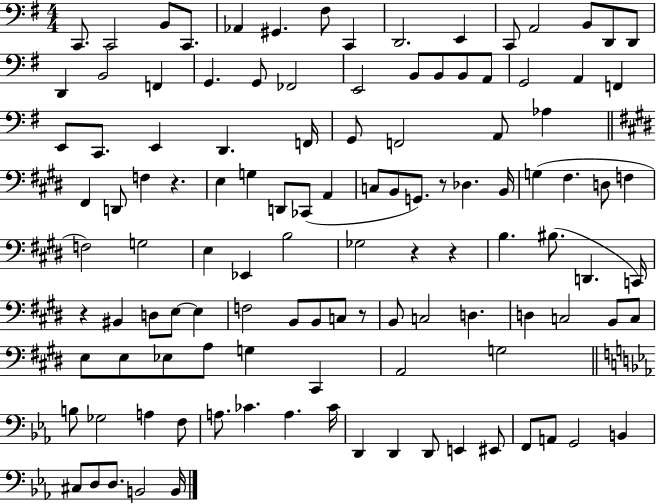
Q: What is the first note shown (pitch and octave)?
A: C2